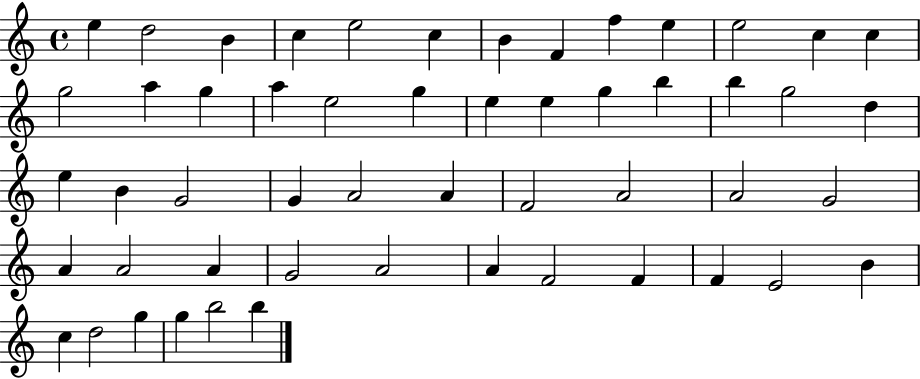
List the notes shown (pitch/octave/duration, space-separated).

E5/q D5/h B4/q C5/q E5/h C5/q B4/q F4/q F5/q E5/q E5/h C5/q C5/q G5/h A5/q G5/q A5/q E5/h G5/q E5/q E5/q G5/q B5/q B5/q G5/h D5/q E5/q B4/q G4/h G4/q A4/h A4/q F4/h A4/h A4/h G4/h A4/q A4/h A4/q G4/h A4/h A4/q F4/h F4/q F4/q E4/h B4/q C5/q D5/h G5/q G5/q B5/h B5/q